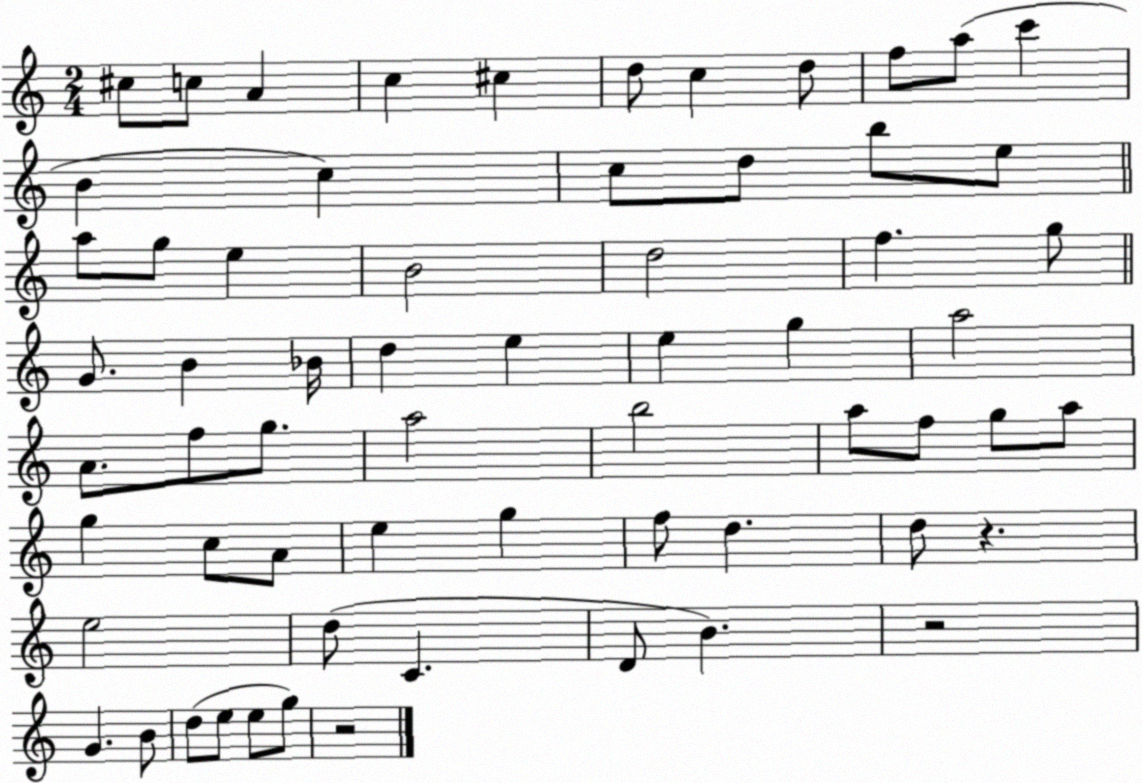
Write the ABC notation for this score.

X:1
T:
M:2/4
L:1/8
K:C
^c =c A2 | c2 ^c2 | d c2 d | f (a c'2 |
B2 c2) | c d b e ||
K:Am
a g e2 | B4 | d4 | f3 g ||
K:Am
G3/2 B2 _B/2 | d2 e2 | e2 g2 | a4 |
A3/2 f g3/2 | a4 | b4 | a f g a |
g2 c A | e2 g2 | f d3 | d z3 |
e4 | (d C3 | D B3) | z4 |
G3 B | (d e e g) | z4 |]